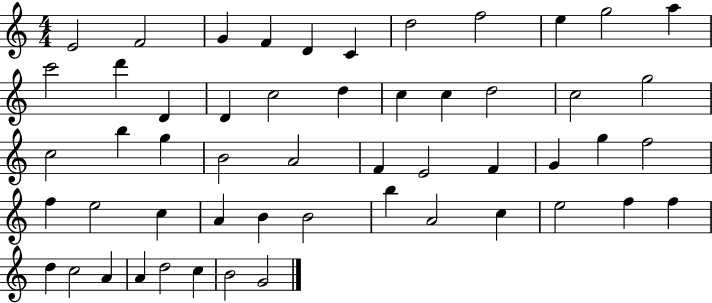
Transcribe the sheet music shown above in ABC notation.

X:1
T:
M:4/4
L:1/8
K:C
E4 F4 | G2 F2 D2 C2 | d4 f4 | e2 g4 a2 |
c'4 d'2 D2 | D2 c4 d2 | c2 c2 d4 | c4 g4 |
c4 b2 g2 | B4 A4 | F2 E4 F2 | G2 g2 f4 |
f2 e4 c2 | A2 B2 B4 | b2 A4 c2 | e4 f2 f2 |
d2 c4 A2 | A2 d4 c2 | B4 G4 |]